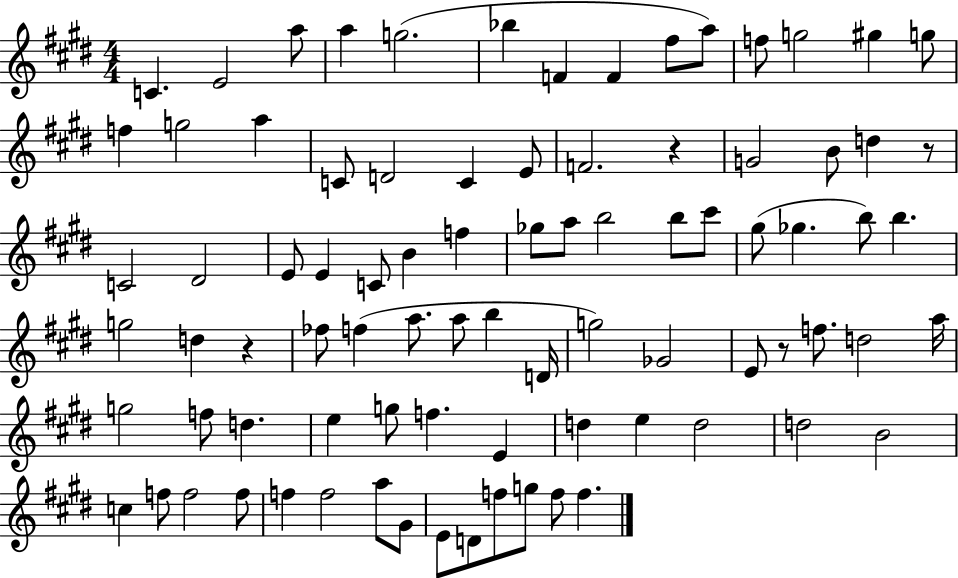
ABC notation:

X:1
T:
M:4/4
L:1/8
K:E
=C3 E4 a | a2 (=g6 | _b2 =F2 =F2 ^f a) | =f =g4 ^g2 =g |
=f2 =g4 a2 | =C =D4 =C2 E | =F6 z2 | =G4 B =d2 z |
=C4 D4 | E E2 =C B2 =f2 | _g a b4 b c' | (g _g3 b) b3 |
=g4 =d2 z2 | _f (=f2 a3/2 a b2 =D/2 | =g4) _G4 | E z =f3/2 =d4 a/2 |
=g4 =f =d3 | e2 =g =f3 E2 | =d2 e2 =d4 | =d4 B4 |
=c2 =f =f4 =f | =f2 =f4 a G | E =D =f =g =f =f3 |]